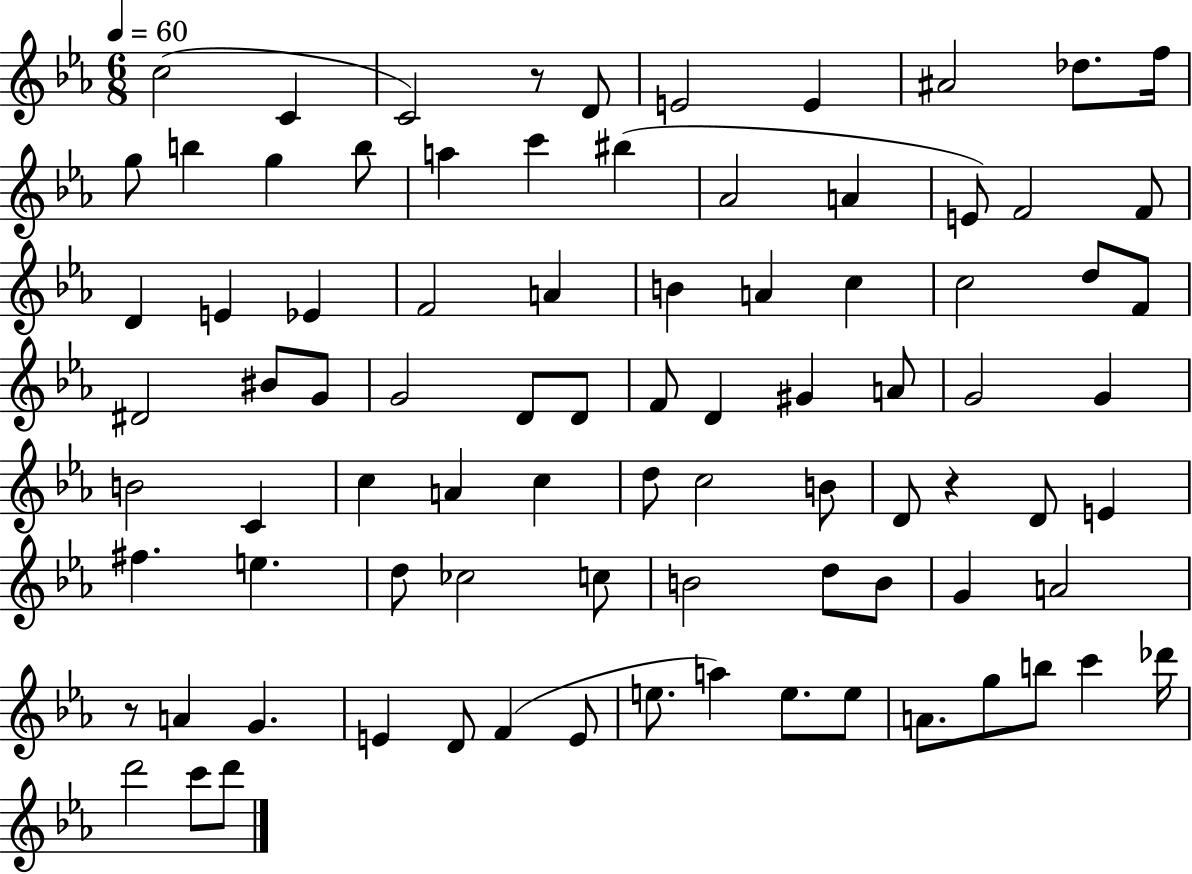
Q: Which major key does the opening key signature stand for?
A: Eb major